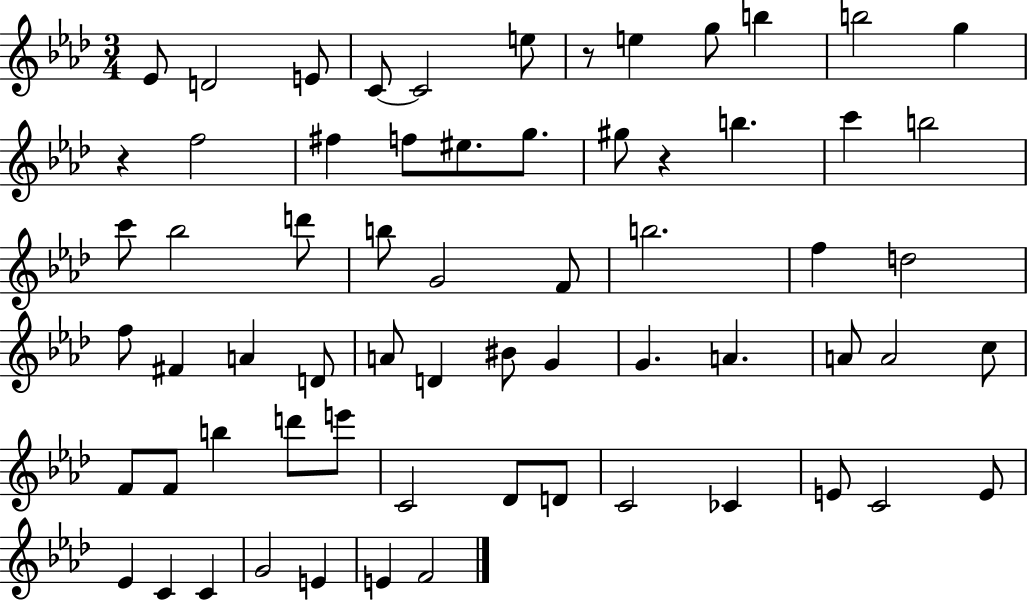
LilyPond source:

{
  \clef treble
  \numericTimeSignature
  \time 3/4
  \key aes \major
  ees'8 d'2 e'8 | c'8~ c'2 e''8 | r8 e''4 g''8 b''4 | b''2 g''4 | \break r4 f''2 | fis''4 f''8 eis''8. g''8. | gis''8 r4 b''4. | c'''4 b''2 | \break c'''8 bes''2 d'''8 | b''8 g'2 f'8 | b''2. | f''4 d''2 | \break f''8 fis'4 a'4 d'8 | a'8 d'4 bis'8 g'4 | g'4. a'4. | a'8 a'2 c''8 | \break f'8 f'8 b''4 d'''8 e'''8 | c'2 des'8 d'8 | c'2 ces'4 | e'8 c'2 e'8 | \break ees'4 c'4 c'4 | g'2 e'4 | e'4 f'2 | \bar "|."
}